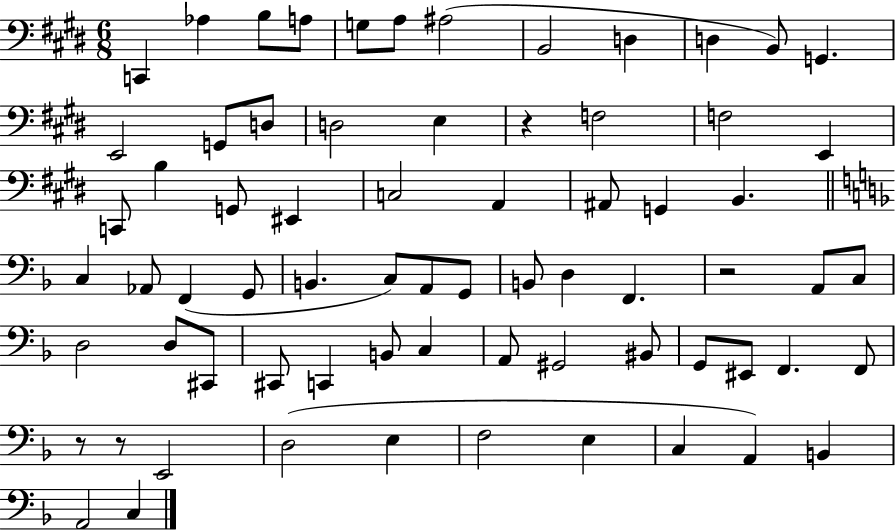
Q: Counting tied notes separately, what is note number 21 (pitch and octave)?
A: C2